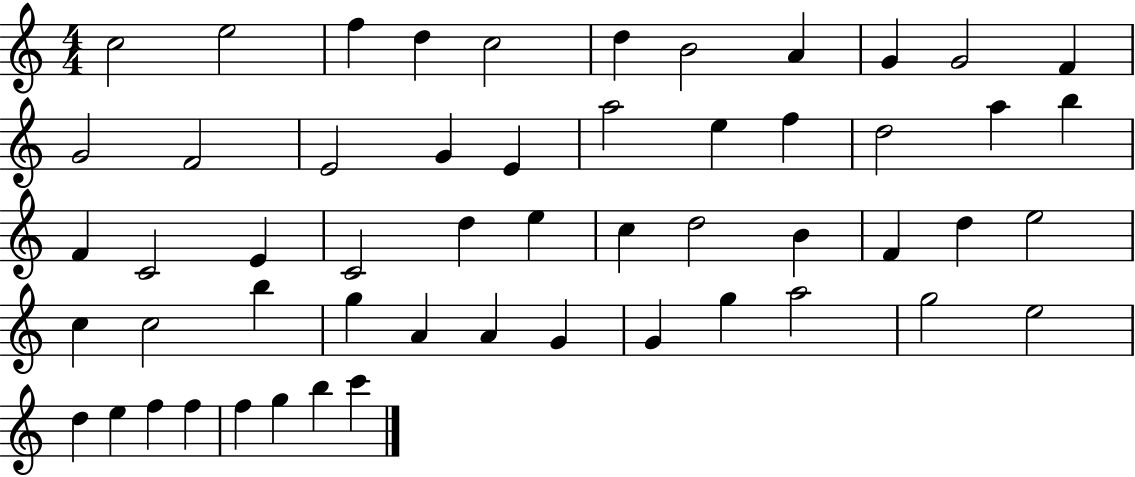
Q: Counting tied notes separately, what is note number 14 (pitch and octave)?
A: E4